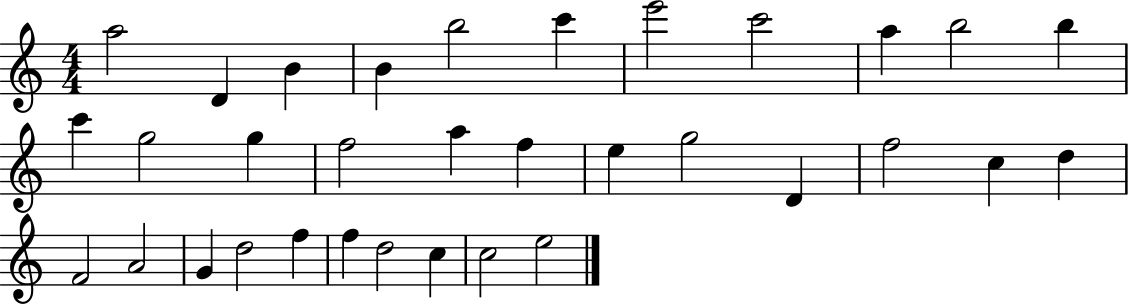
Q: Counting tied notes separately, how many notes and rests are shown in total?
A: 33